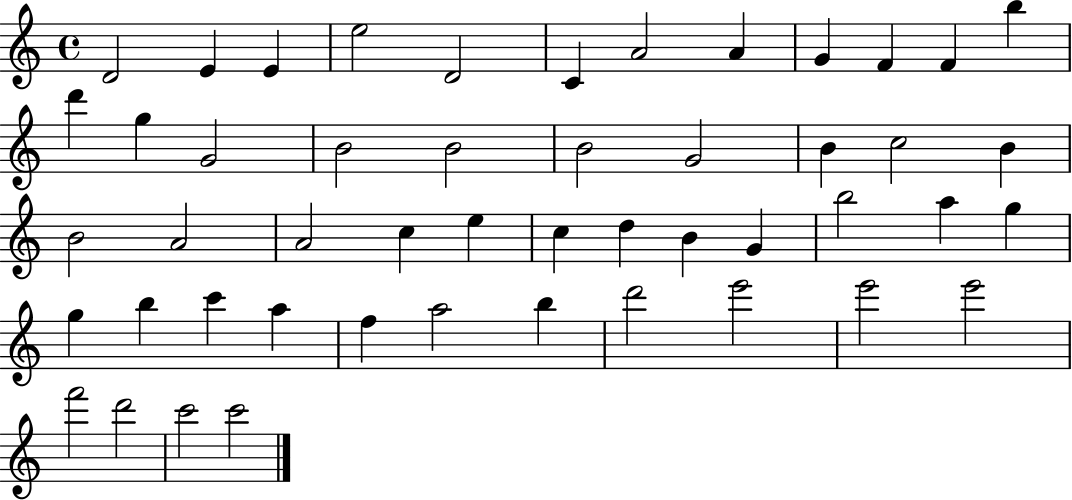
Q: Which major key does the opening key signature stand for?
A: C major